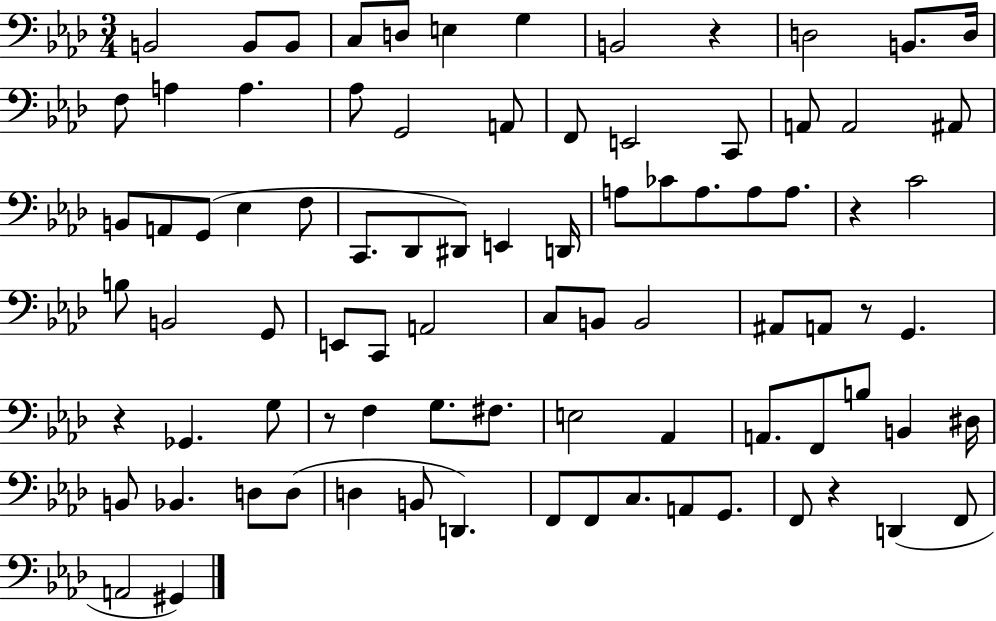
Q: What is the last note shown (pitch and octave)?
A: G#2